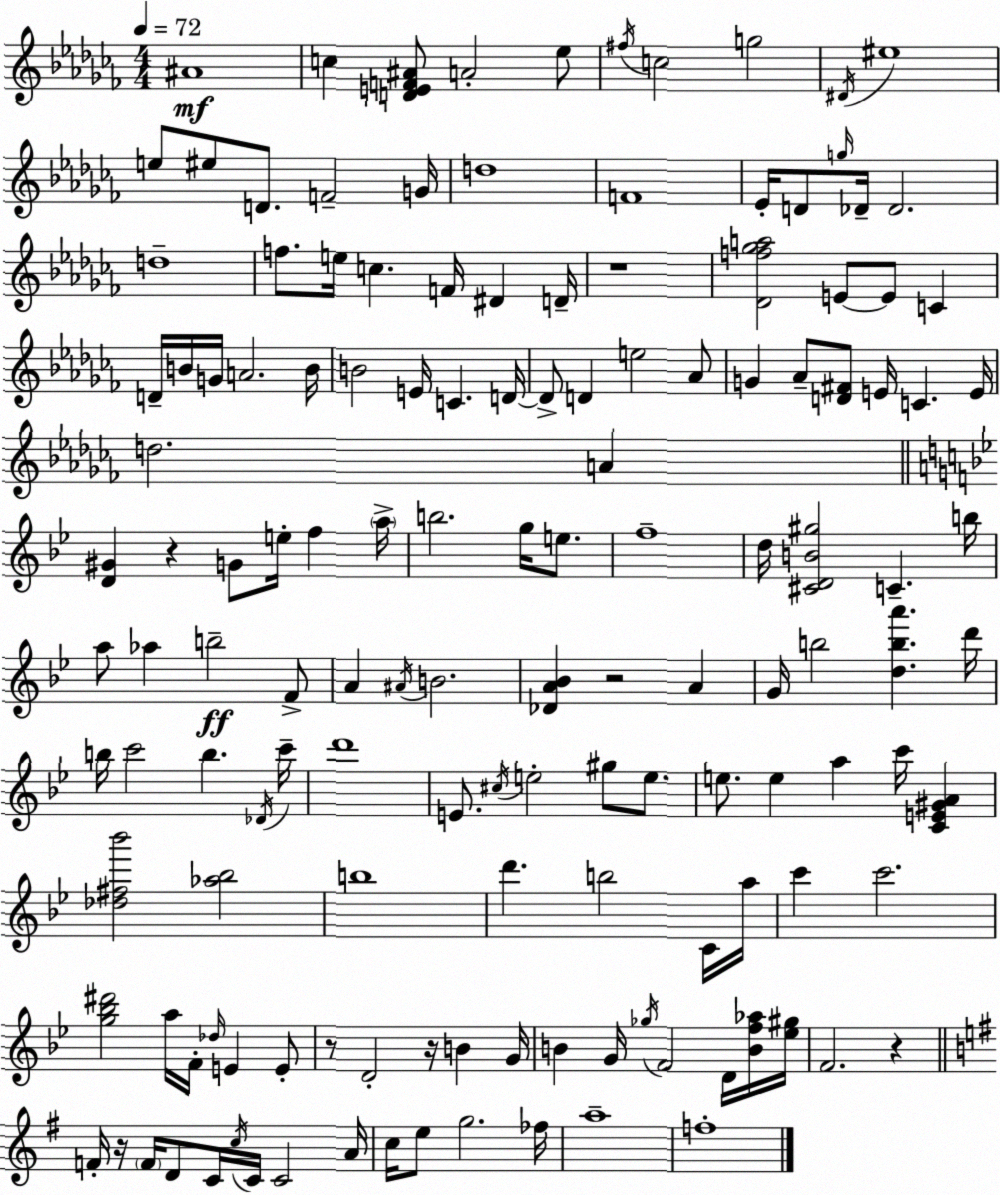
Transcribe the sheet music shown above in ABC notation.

X:1
T:
M:4/4
L:1/8
Q:1/4=72
K:Abm
!mf!^A8 | =c2 [=D=E=F^A] .=A4 _e | {/^f/2} =c4 =g4 | {/^D/2} ^e8 |
=e ^e =D3/2 !tenuto!=F4 =G/2 | =d8 | =F8 | .E/2 =D {=g/2} !tenuto!_D/2 _D6 |
!tenuto!=d8 | =f3/2 =e/2 =c3 =F/2 ^D2 !tenuto!=D/2 | z8 | [D=fg=a]4 =E- =E =C2 |
!tenuto!=D/2 =B/2 =G/2 =A6 =B/2 | =B4 =E/2 =C3 =D/2- | !accent!=D =D2 =e4 A | =G2 !tenuto!A [=D^F] =E/2 =C3 =E/2 |
=d6 =A2 ||
K:Bb
[D^G]2 z2 =G .=e/2 f2 !accent!a/2 | =b6 g/2 =e3/2 | !tenuto!f8 | d/2 [^CD=B^g]4 !tenuto!=C3 =b/2 |
a _a2 !ff!!tenuto!=b4 !accent!F | A2 {/^A/2} =B6 | [_DAB]2 z4 A2 | G/2 =b4 [d=ba']3 d'/2 |
=b/2 c'4 =b3 {/_D/2} !tenuto!c'/2 | d'8 | =E3/2 {/^c/2} .=e4 ^g =e3/2 | =e3/2 =e2 a2 c'/2 [C=E^GA]2 |
[_d^fb']4 [_ab]4 | =b8 | d'3 =b4 C/2 a/2 | c'2 c'6 |
[gb^d']4 a/2 .F/2 {_d/2} =E2 .=E | z .D4 z/2 =B2 G/2 | =B2 G/2 {/_g/2} F4 D/2 [=Bf_a]/2 [e^g]/2 | F6 z2 ||
K:G
.=F/2 z/2 =F/2 D C/2 {/c/2} C/2 C4 A/2 | c/2 e g6 _f/2 | !tenuto!a8 | .=f8 |]